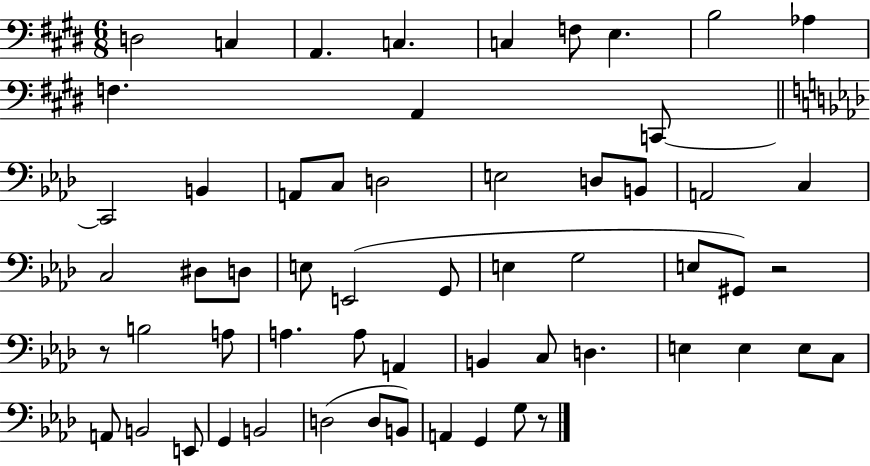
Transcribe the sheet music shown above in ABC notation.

X:1
T:
M:6/8
L:1/8
K:E clef=bass
=D,4 =C,2 | A,,3 =C,3 | =C,2 =F, E,3 | B,4 _A,2 |
=F,3 A,,2 =C,,- ||
K:Ab clef=bass
C,,4 =B,,2 | =A,, C, =D,4 | =E,4 =D, =B,, | =A,,4 C,2 |
C,4 ^D, =D, | =E, (=E,,4 G,, | =E,2 G,4 | =E, ^G,,) z4 |
z =B,4 =A, | =A,3 =A, =A,,2 | =B,,2 C, =D,3 | =E,2 =E,2 =E, C, |
=A,, =B,,4 =E,, | G,,2 =B,,4 | (=D,4 =D, =B,,) | =A,,2 G,,2 G, z |]